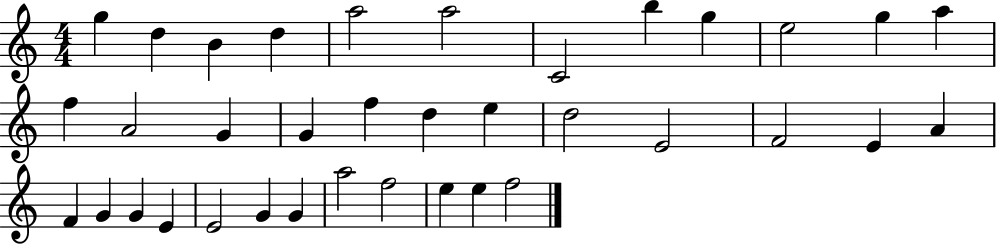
G5/q D5/q B4/q D5/q A5/h A5/h C4/h B5/q G5/q E5/h G5/q A5/q F5/q A4/h G4/q G4/q F5/q D5/q E5/q D5/h E4/h F4/h E4/q A4/q F4/q G4/q G4/q E4/q E4/h G4/q G4/q A5/h F5/h E5/q E5/q F5/h